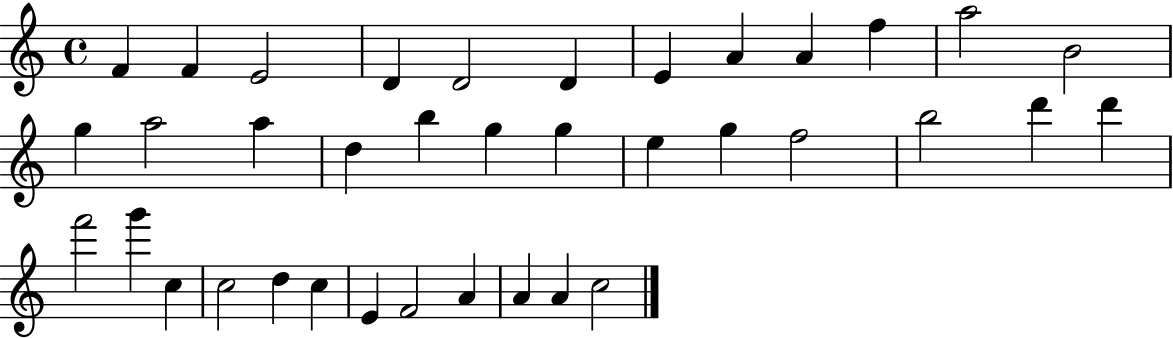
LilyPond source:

{
  \clef treble
  \time 4/4
  \defaultTimeSignature
  \key c \major
  f'4 f'4 e'2 | d'4 d'2 d'4 | e'4 a'4 a'4 f''4 | a''2 b'2 | \break g''4 a''2 a''4 | d''4 b''4 g''4 g''4 | e''4 g''4 f''2 | b''2 d'''4 d'''4 | \break f'''2 g'''4 c''4 | c''2 d''4 c''4 | e'4 f'2 a'4 | a'4 a'4 c''2 | \break \bar "|."
}